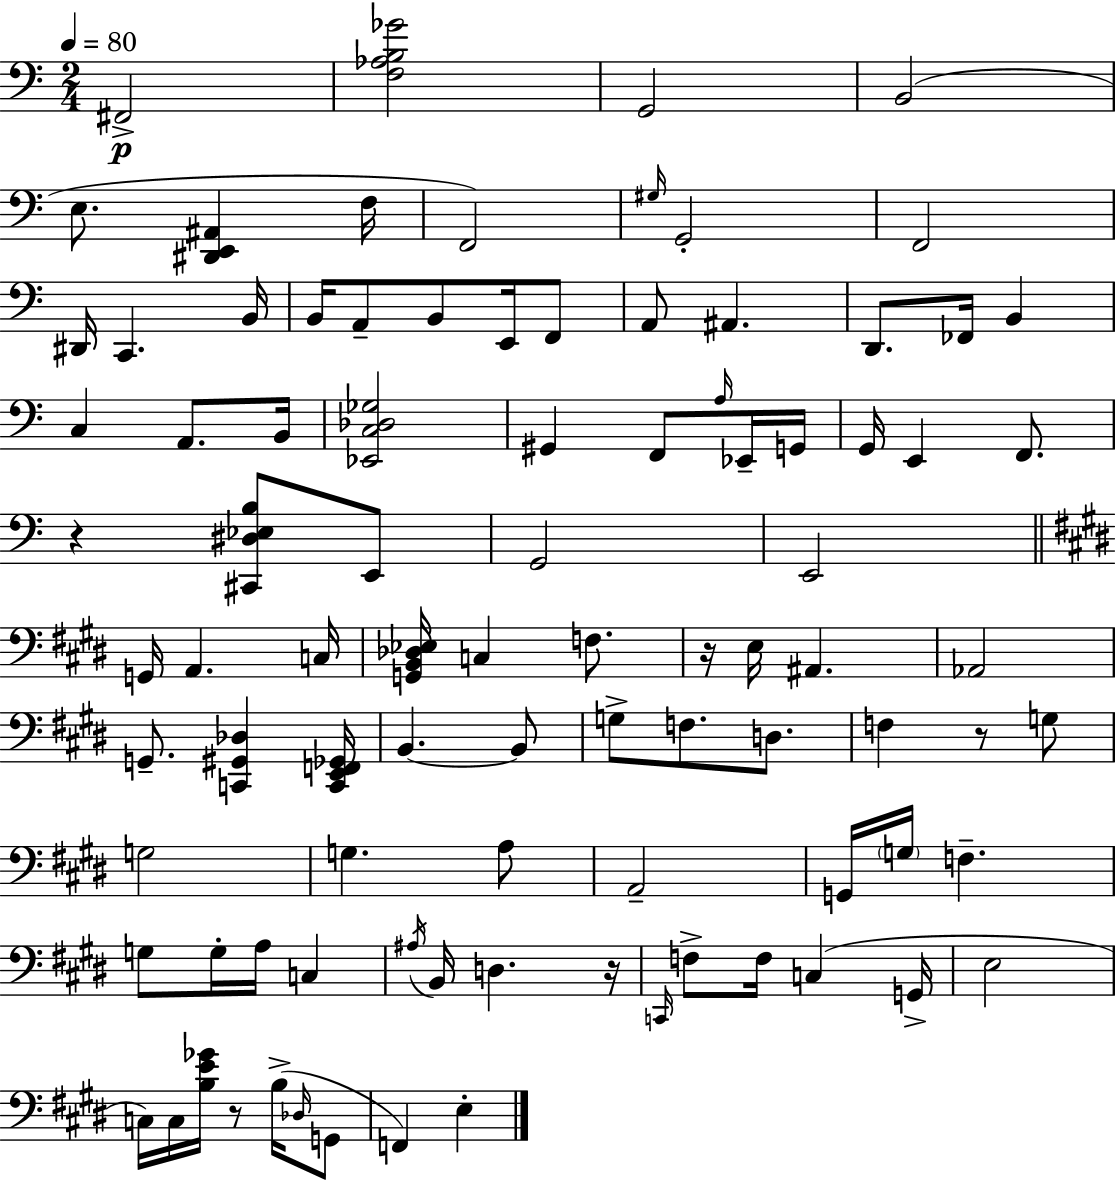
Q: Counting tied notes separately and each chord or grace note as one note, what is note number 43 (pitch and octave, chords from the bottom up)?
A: C3